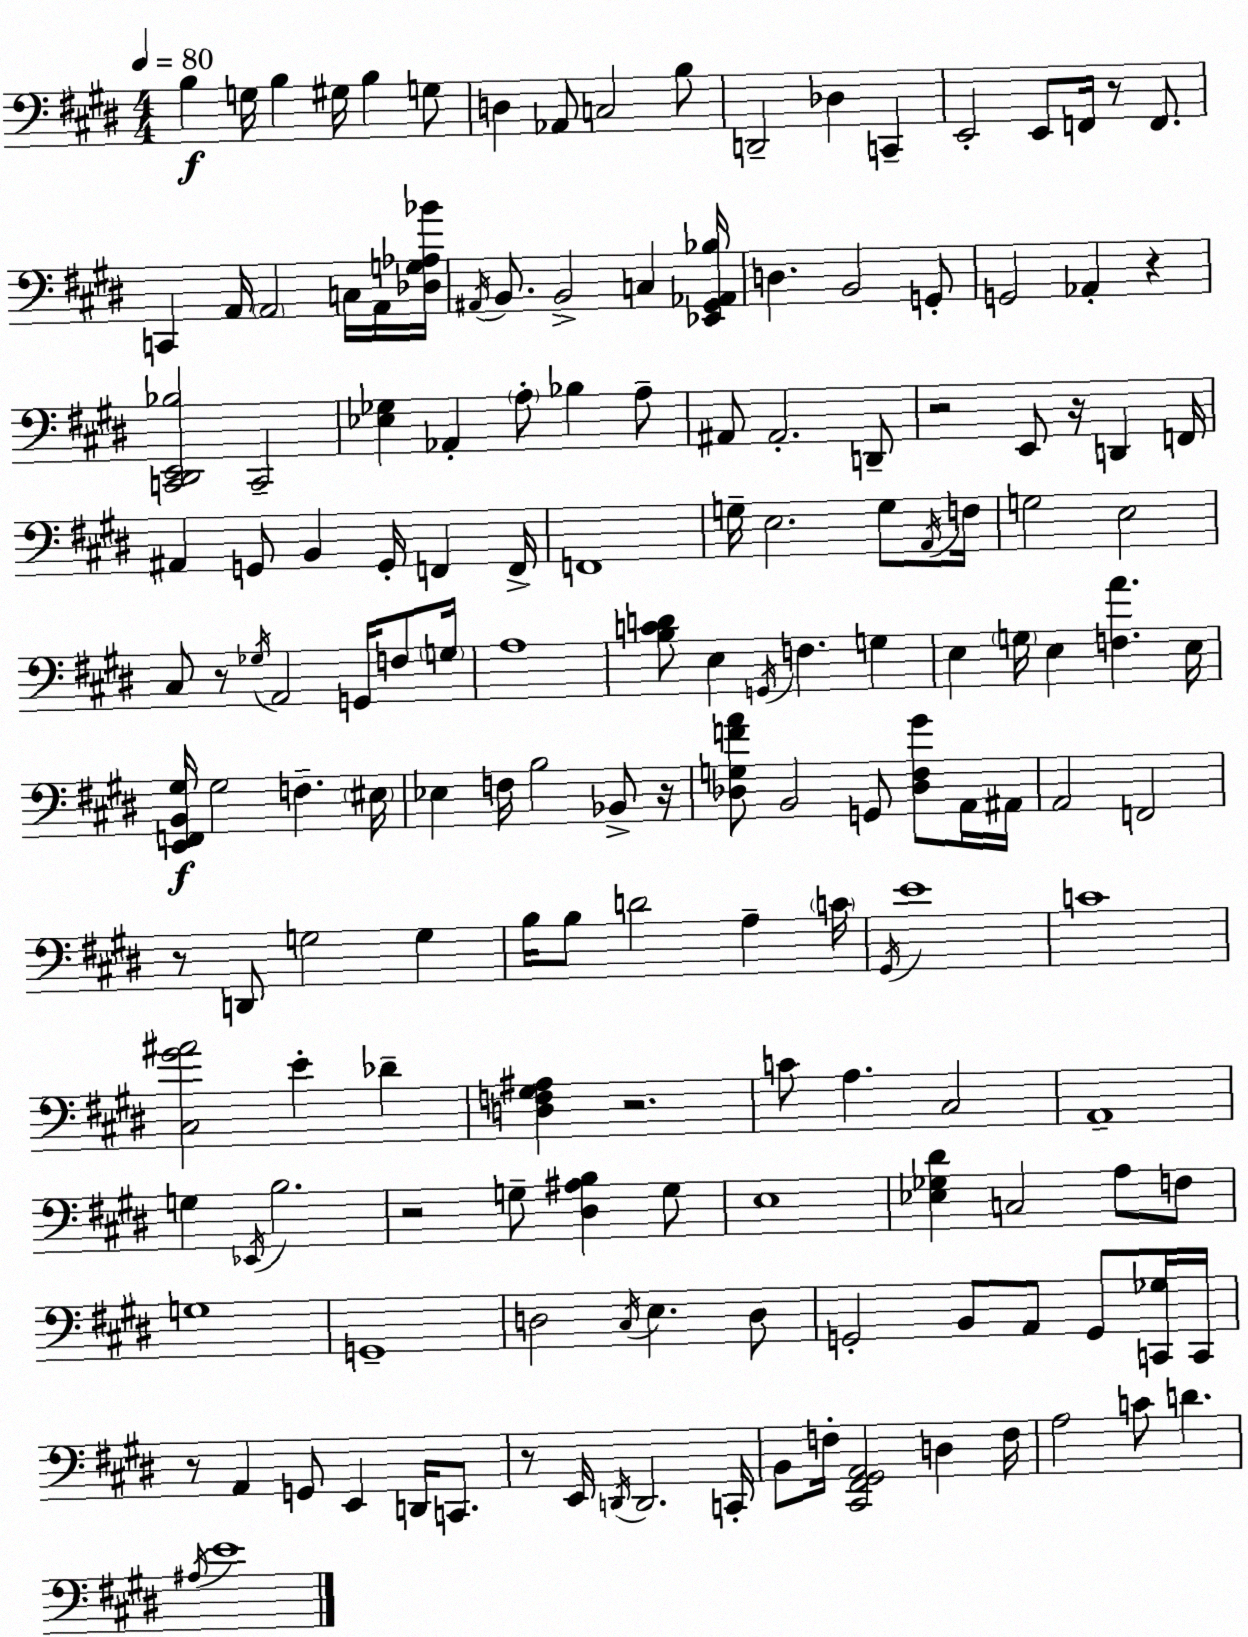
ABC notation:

X:1
T:
M:4/4
L:1/8
Q:1/4=80
K:E clef=bass
!f!B,2 =G,/2 B,2 ^G,/2 B,2 =G, | =D,2 _A,, =C,4 B, | !tenuto!=D,,4 _D,2 !tenuto!=C,,2 | .E,,4 E,, =F,,/2 z =F,,3/2 |
=C,,2 A,,/2 A,,4 =C,/2 A,,/2 [_D,=G,_A,_B]/2 | {/^A,,/2} B,,3/2 !accent!B,,4 =C,2 [_E,,G,,_A,,_B,]/2 | =D,3 B,,4 .=G,, | =G,,4 ._A,,2 z2 |
[=C,,D,,E,,_B,]4 !tenuto!=C,,4 | [_E,_G,]2 ._A,,2 .=A, _B,2 !tenuto!=A, | ^A,, .^A,,6 !tenuto!=D,, | z4 E,, z/2 =D,,2 =F,,/2 |
^A,,2 =G,, B,,2 .=G,,/2 =F,,2 !accent!=F,,/2 | =F,,8 | !tenuto!=G,/2 E,6 =G, {/A,,/2} =F,/2 | =G,4 E,4 |
C, z {/_G,/2} A,,4 =G,,/2 =F, =G,/2 | A,8 | [B,=C=D] E,2 {/=G,,/2} =F,3 =G,2 | E,2 =G,/2 E,2 [=F,A]3 E,/2 |
!f![E,,=F,,B,,G,]/2 G,4 !tenuto!=F,3 ^E,/2 | _E,2 =F,/2 B,4 !accent!_B,, z/2 | [_D,=G,=FA] B,,4 =G,, [_D,^F,^G] A,,/2 ^A,,/2 | A,,4 =F,,4 |
z =D,, =G,4 =G,2 | B,/2 B, =D4 !tenuto!A,2 =C/2 | {/G,,/2} E8 | =C8 |
[C,G^A]4 .E2 !tenuto!_D2 | [=D,=F,G,^A,]2 z6 | =C A,3 ^C,4 | !tenuto!A,,8 |
=G,2 {/_E,,/2} B,6 | z4 !tenuto!=G, [D,^A,B,]2 =G, | E,8 | [_E,_G,D]2 =C,4 A, =F, |
=G,8 | !tenuto!=G,,8 | =D,4 {/C,/2} E,3 =D, | .=G,,4 B,, A,, =G,, [=C,,_G,]/2 =C,,/2 |
z A,,2 =G,, E,,2 =D,,/2 =C,,3/2 | z E,,/2 {/=D,,/2} =D,,6 .=C,,/2 | B,, .=F,/2 [C,,^F,,G,,A,,]4 =D,2 =F,/2 | A,4 =C =D3 |
{/^A,/2} E8 |]